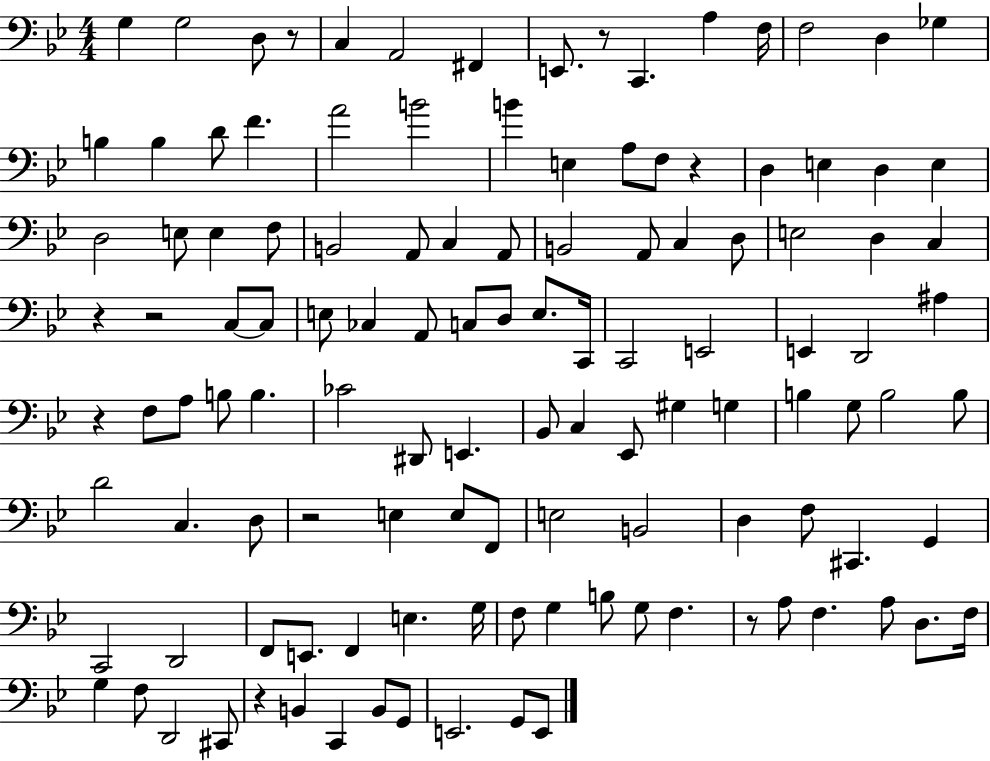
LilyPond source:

{
  \clef bass
  \numericTimeSignature
  \time 4/4
  \key bes \major
  g4 g2 d8 r8 | c4 a,2 fis,4 | e,8. r8 c,4. a4 f16 | f2 d4 ges4 | \break b4 b4 d'8 f'4. | a'2 b'2 | b'4 e4 a8 f8 r4 | d4 e4 d4 e4 | \break d2 e8 e4 f8 | b,2 a,8 c4 a,8 | b,2 a,8 c4 d8 | e2 d4 c4 | \break r4 r2 c8~ c8 | e8 ces4 a,8 c8 d8 e8. c,16 | c,2 e,2 | e,4 d,2 ais4 | \break r4 f8 a8 b8 b4. | ces'2 dis,8 e,4. | bes,8 c4 ees,8 gis4 g4 | b4 g8 b2 b8 | \break d'2 c4. d8 | r2 e4 e8 f,8 | e2 b,2 | d4 f8 cis,4. g,4 | \break c,2 d,2 | f,8 e,8. f,4 e4. g16 | f8 g4 b8 g8 f4. | r8 a8 f4. a8 d8. f16 | \break g4 f8 d,2 cis,8 | r4 b,4 c,4 b,8 g,8 | e,2. g,8 e,8 | \bar "|."
}